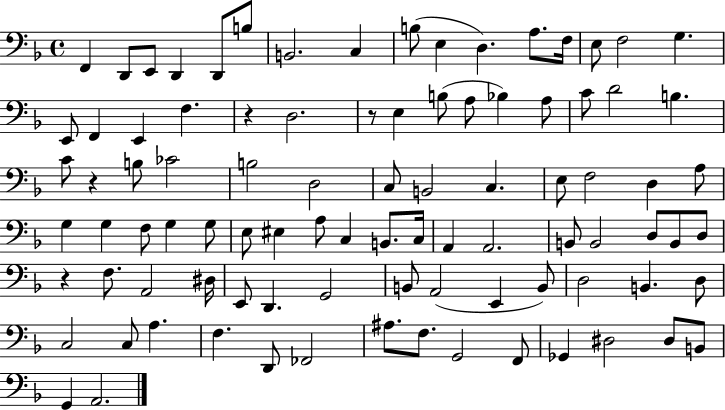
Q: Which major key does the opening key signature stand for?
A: F major